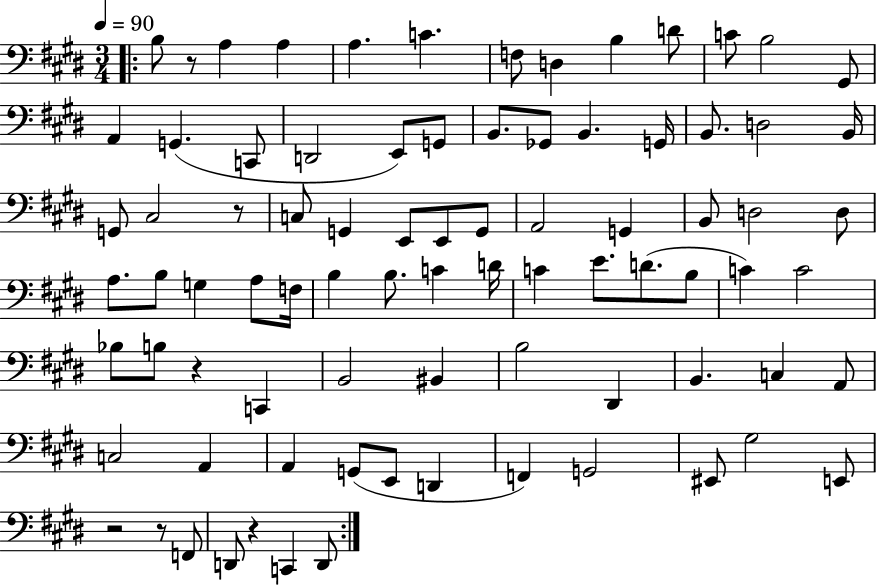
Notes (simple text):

B3/e R/e A3/q A3/q A3/q. C4/q. F3/e D3/q B3/q D4/e C4/e B3/h G#2/e A2/q G2/q. C2/e D2/h E2/e G2/e B2/e. Gb2/e B2/q. G2/s B2/e. D3/h B2/s G2/e C#3/h R/e C3/e G2/q E2/e E2/e G2/e A2/h G2/q B2/e D3/h D3/e A3/e. B3/e G3/q A3/e F3/s B3/q B3/e. C4/q D4/s C4/q E4/e. D4/e. B3/e C4/q C4/h Bb3/e B3/e R/q C2/q B2/h B#2/q B3/h D#2/q B2/q. C3/q A2/e C3/h A2/q A2/q G2/e E2/e D2/q F2/q G2/h E#2/e G#3/h E2/e R/h R/e F2/e D2/e R/q C2/q D2/e